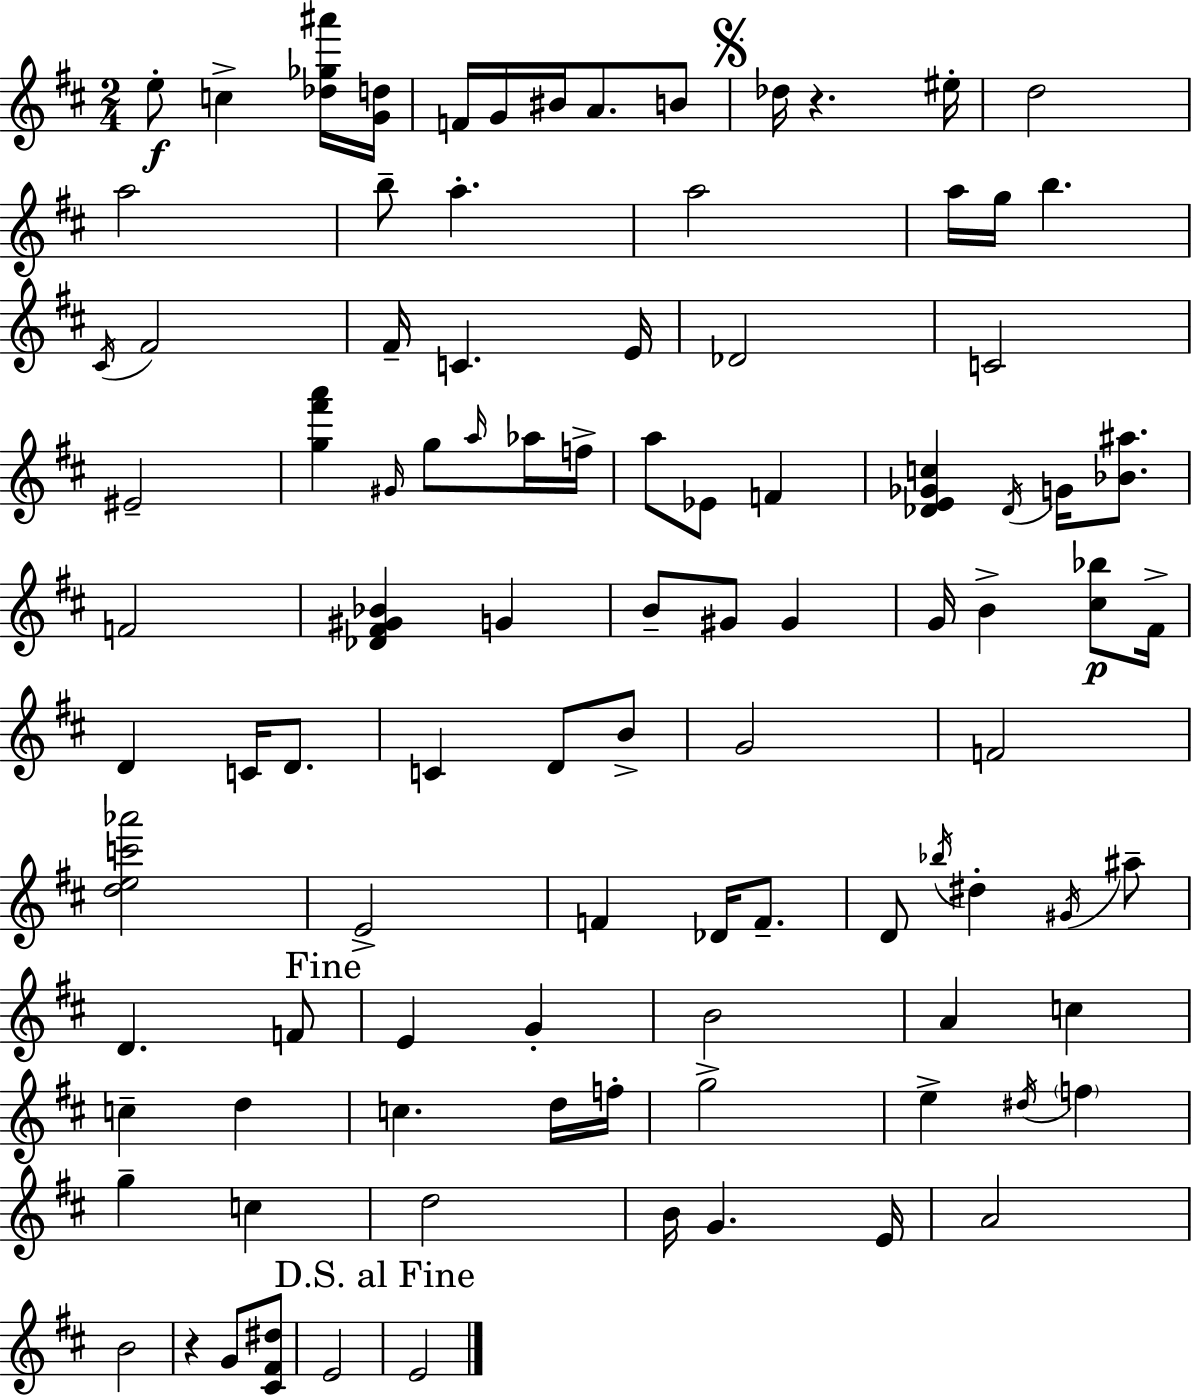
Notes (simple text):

E5/e C5/q [Db5,Gb5,A#6]/s [G4,D5]/s F4/s G4/s B#4/s A4/e. B4/e Db5/s R/q. E#5/s D5/h A5/h B5/e A5/q. A5/h A5/s G5/s B5/q. {C#4/s} F#4/h F#4/s C4/q. E4/s Db4/h C4/h E#4/h [G5,F#6,A6]/q {G#4/s} G5/e {A5/s} Ab5/s F5/s A5/e Eb4/e F4/q [Db4,E4,Gb4,C5]/q {Db4/s} G4/s [Bb4,A#5]/e. F4/h [Db4,F#4,G#4,Bb4]/q G4/q B4/e G#4/e G#4/q G4/s B4/q [C#5,Bb5]/e F#4/s D4/q C4/s D4/e. C4/q D4/e B4/e G4/h F4/h [D5,E5,C6,Ab6]/h E4/h F4/q Db4/s F4/e. D4/e {Bb5/s} D#5/q {G#4/s} A#5/e D4/q. F4/e E4/q G4/q B4/h A4/q C5/q C5/q D5/q C5/q. D5/s F5/s G5/h E5/q {D#5/s} F5/q G5/q C5/q D5/h B4/s G4/q. E4/s A4/h B4/h R/q G4/e [C#4,F#4,D#5]/e E4/h E4/h